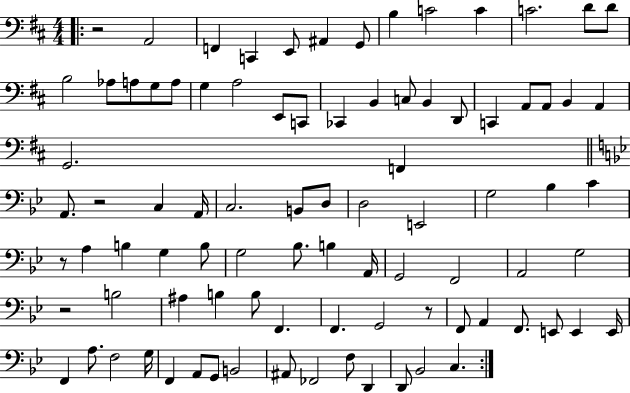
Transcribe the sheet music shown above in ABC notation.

X:1
T:
M:4/4
L:1/8
K:D clef=bass
|: z4 A,,4 | =F,,2 =C,,2 E,, ^A,,2 G,, | B,2 =C4 =C2 | =C6 D D |
B,4 _A, =A, G, =A, | G,2 A,4 E,, =C,, | _C,,2 B,,2 =C, B,,2 D,, | =C,,2 A,, A,, B,,2 A,,2 |
G,,6 =F,,2 ||
K:Bb clef=bass
A,,3/2 z4 C,2 A,,/2 | C,6 =B,, D, | D,4 =E,,4 | G,4 B,2 C2 |
z A,2 =B,2 G,2 =B, | G,4 B,3/2 =B,2 A,,/2 | G,,4 F,,4 | A,,4 G,4 |
z4 =B,4 | ^A,2 =B,2 =B, F,,3 | F,,3 G,,4 z | F,, A,,2 F,,3/2 =E,, =E,,2 =E,,/2 |
F,,2 A,3/2 F,4 G,/2 | F,,2 A,, G,, =B,,4 | ^A,, _F,,4 =F, D,,2 | D,, B,,4 C,3 :|